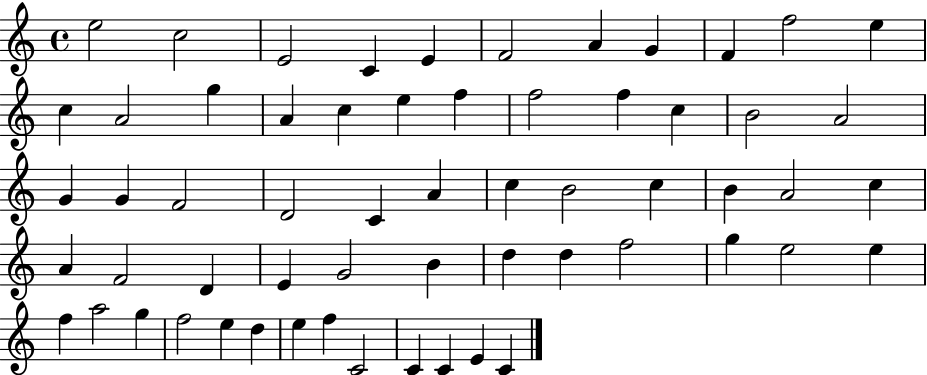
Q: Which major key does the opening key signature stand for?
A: C major